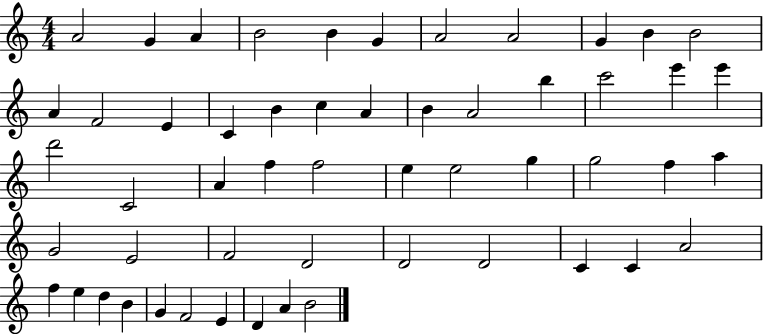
A4/h G4/q A4/q B4/h B4/q G4/q A4/h A4/h G4/q B4/q B4/h A4/q F4/h E4/q C4/q B4/q C5/q A4/q B4/q A4/h B5/q C6/h E6/q E6/q D6/h C4/h A4/q F5/q F5/h E5/q E5/h G5/q G5/h F5/q A5/q G4/h E4/h F4/h D4/h D4/h D4/h C4/q C4/q A4/h F5/q E5/q D5/q B4/q G4/q F4/h E4/q D4/q A4/q B4/h